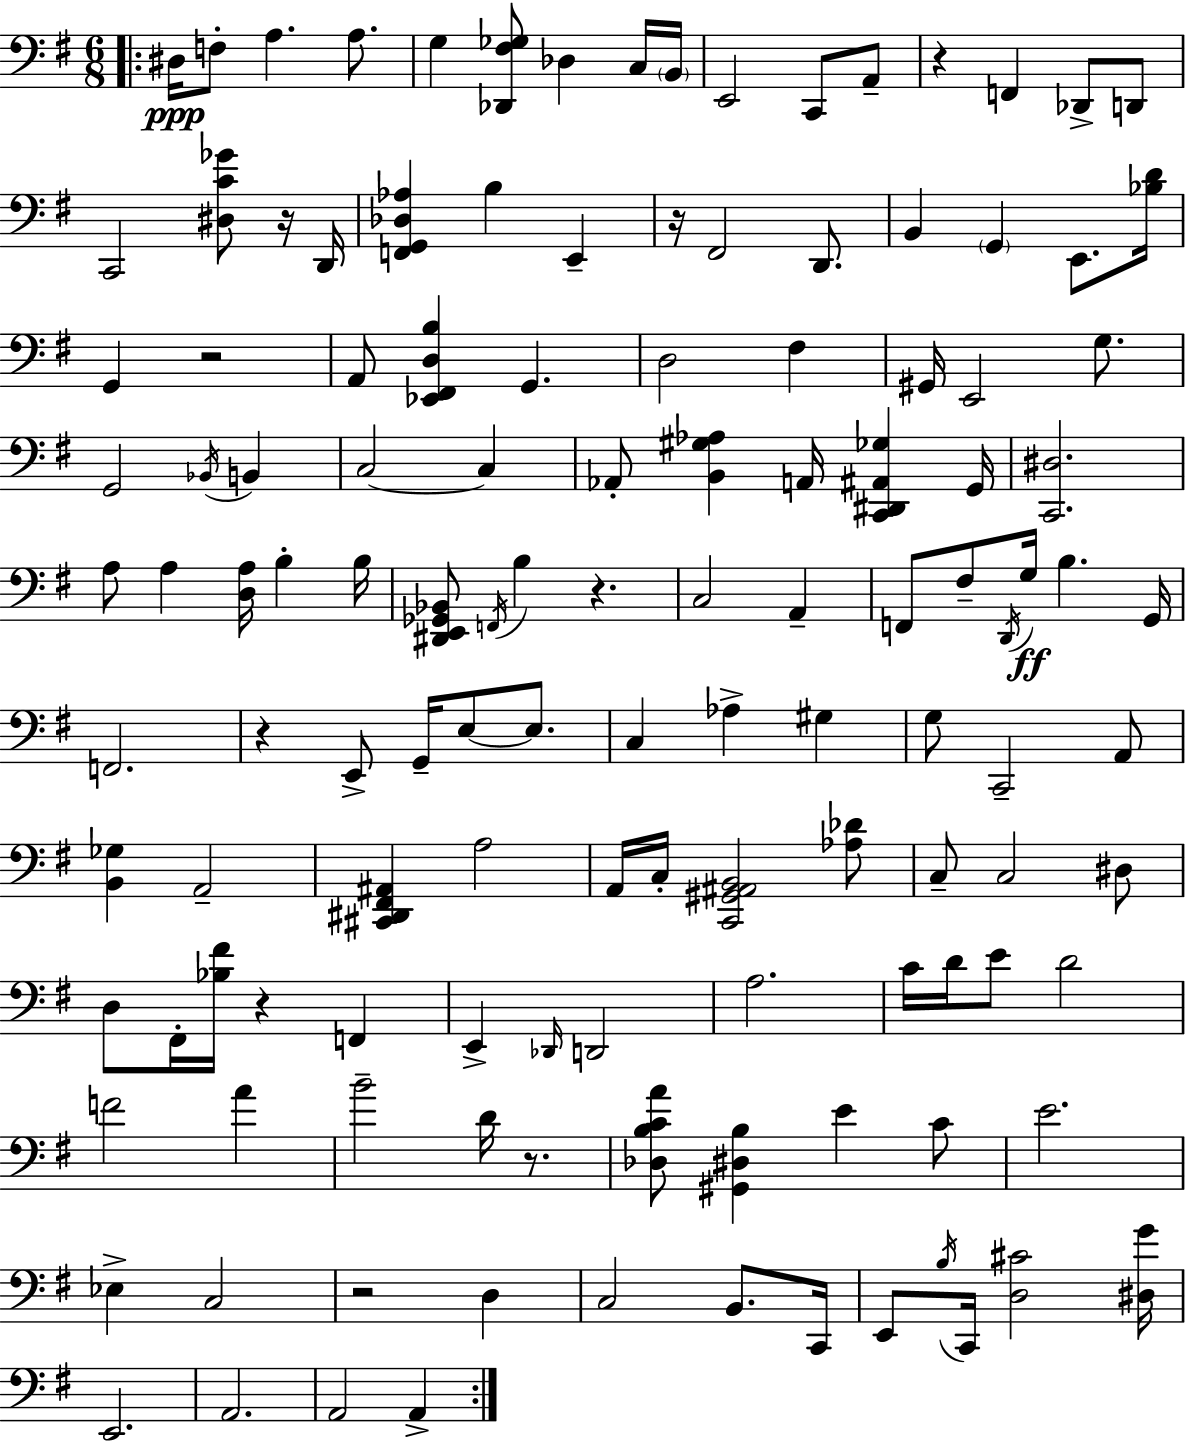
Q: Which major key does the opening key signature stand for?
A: G major